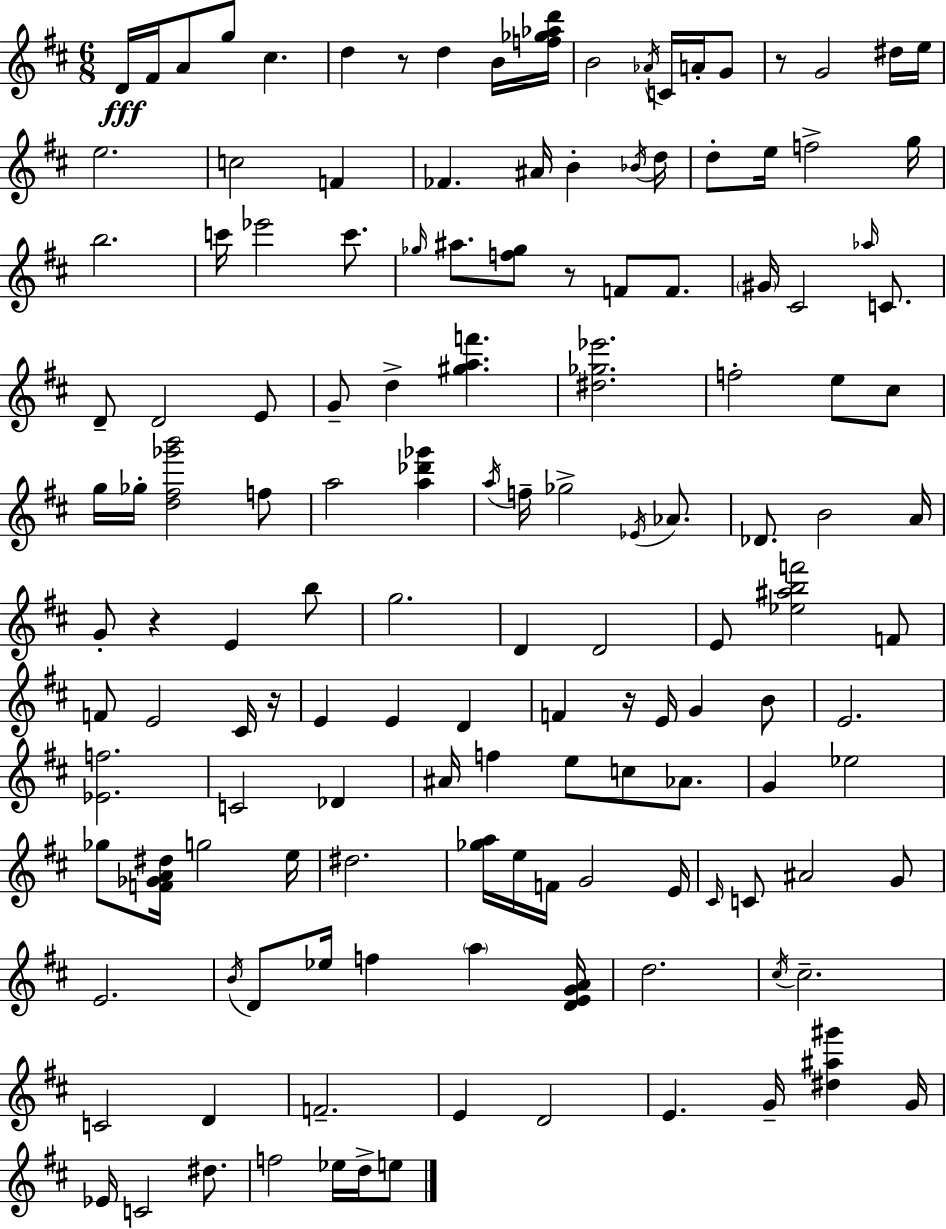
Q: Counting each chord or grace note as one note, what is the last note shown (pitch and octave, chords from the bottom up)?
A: E5